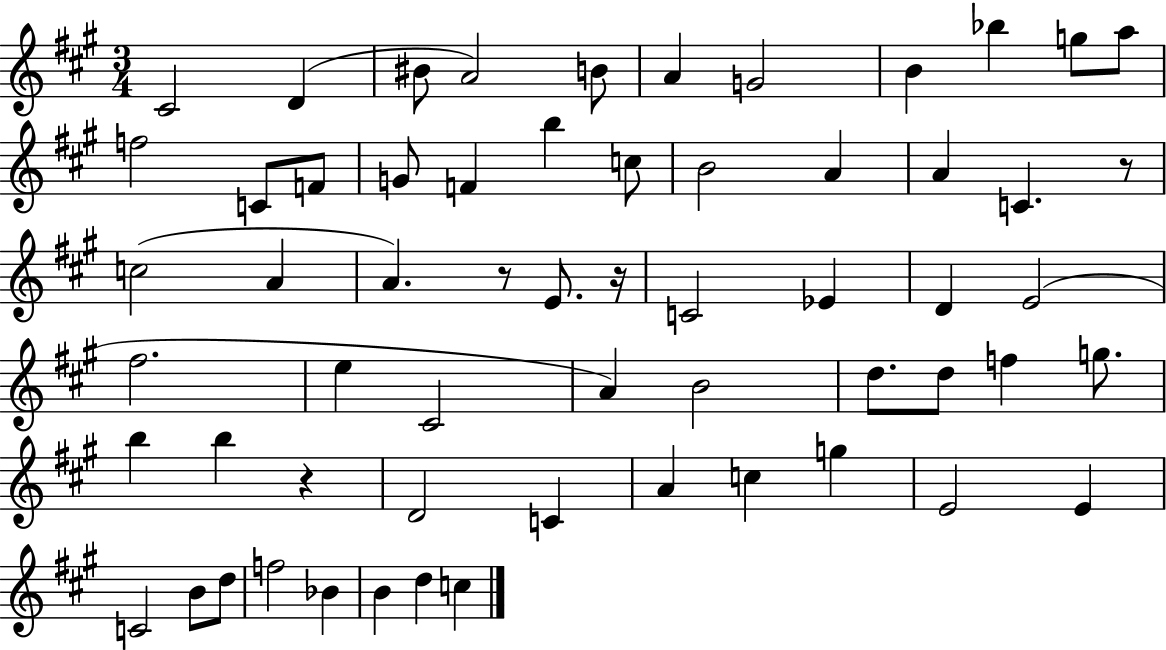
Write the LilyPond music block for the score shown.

{
  \clef treble
  \numericTimeSignature
  \time 3/4
  \key a \major
  cis'2 d'4( | bis'8 a'2) b'8 | a'4 g'2 | b'4 bes''4 g''8 a''8 | \break f''2 c'8 f'8 | g'8 f'4 b''4 c''8 | b'2 a'4 | a'4 c'4. r8 | \break c''2( a'4 | a'4.) r8 e'8. r16 | c'2 ees'4 | d'4 e'2( | \break fis''2. | e''4 cis'2 | a'4) b'2 | d''8. d''8 f''4 g''8. | \break b''4 b''4 r4 | d'2 c'4 | a'4 c''4 g''4 | e'2 e'4 | \break c'2 b'8 d''8 | f''2 bes'4 | b'4 d''4 c''4 | \bar "|."
}